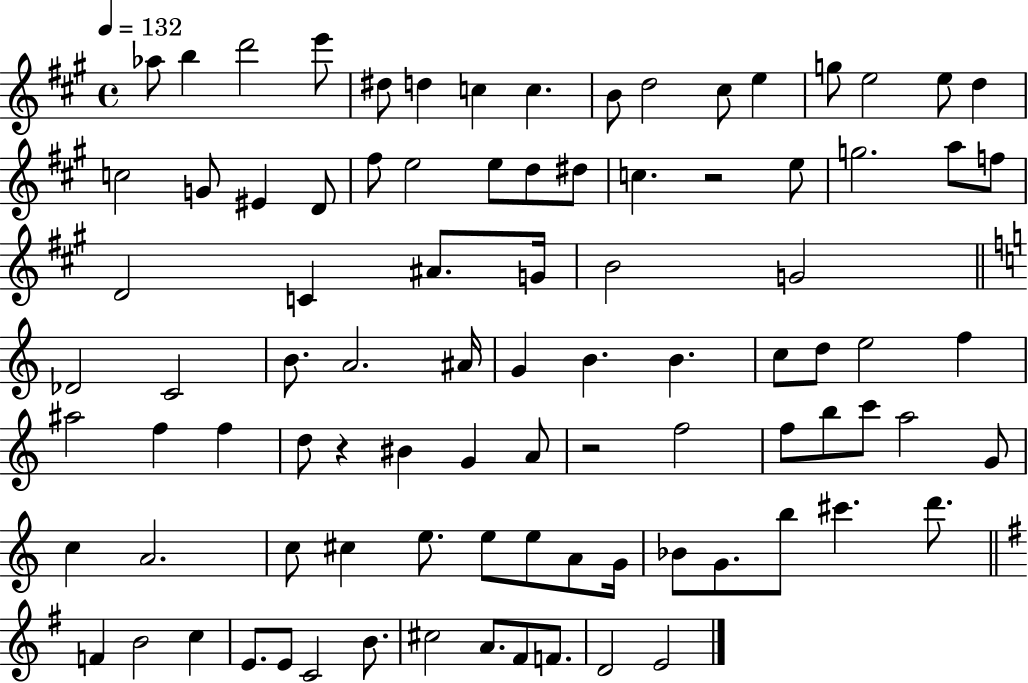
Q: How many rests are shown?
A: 3